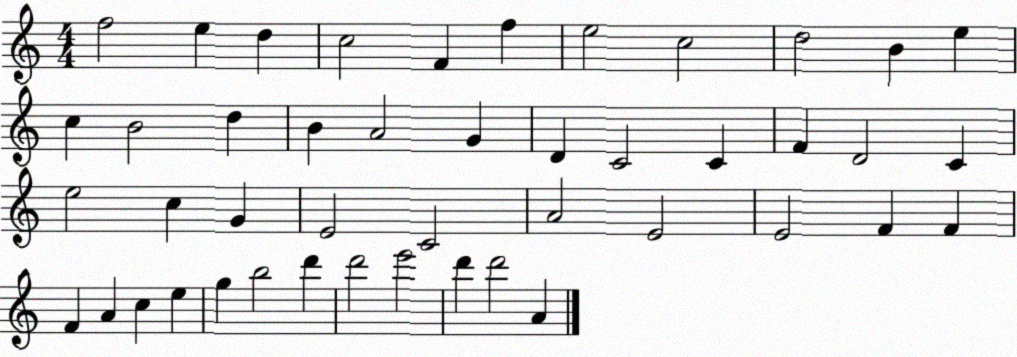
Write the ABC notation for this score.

X:1
T:
M:4/4
L:1/8
K:C
f4 e2 d2 | c4 F2 f2 | e4 c4 | d4 B2 e2 |
c2 B4 d2 | B2 A4 G2 | D2 C4 C2 | F2 D4 C2 |
e4 c2 G2 | E4 C4 | A4 E4 | E4 F2 F2 |
F2 A2 c2 e2 | g2 b4 d'2 | d'4 e'4 | d'2 d'4 A2 |]